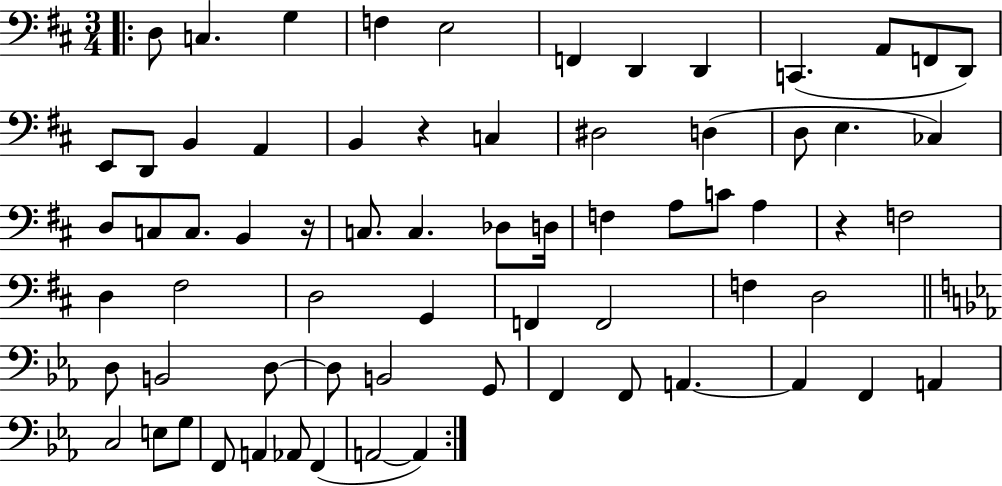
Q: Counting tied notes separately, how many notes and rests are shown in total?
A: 68